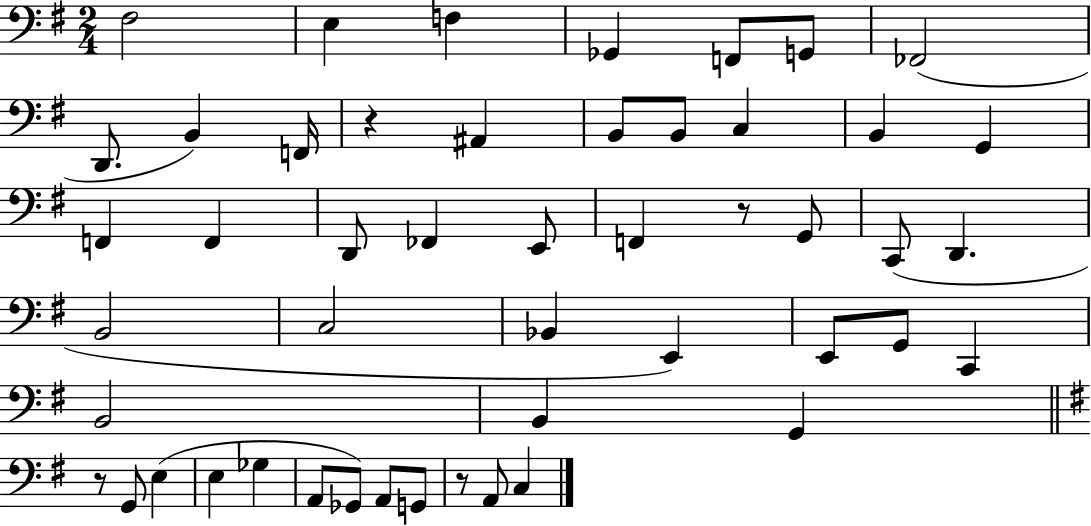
{
  \clef bass
  \numericTimeSignature
  \time 2/4
  \key g \major
  fis2 | e4 f4 | ges,4 f,8 g,8 | fes,2( | \break d,8. b,4) f,16 | r4 ais,4 | b,8 b,8 c4 | b,4 g,4 | \break f,4 f,4 | d,8 fes,4 e,8 | f,4 r8 g,8 | c,8( d,4. | \break b,2 | c2 | bes,4 e,4) | e,8 g,8 c,4 | \break b,2 | b,4 g,4 | \bar "||" \break \key g \major r8 g,8 e4( | e4 ges4 | a,8 ges,8) a,8 g,8 | r8 a,8 c4 | \break \bar "|."
}